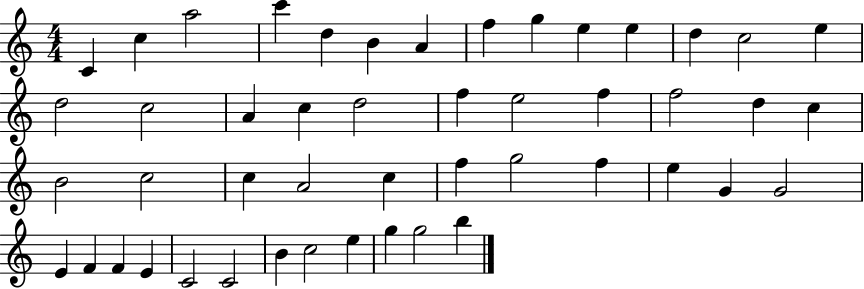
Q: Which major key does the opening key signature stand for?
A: C major